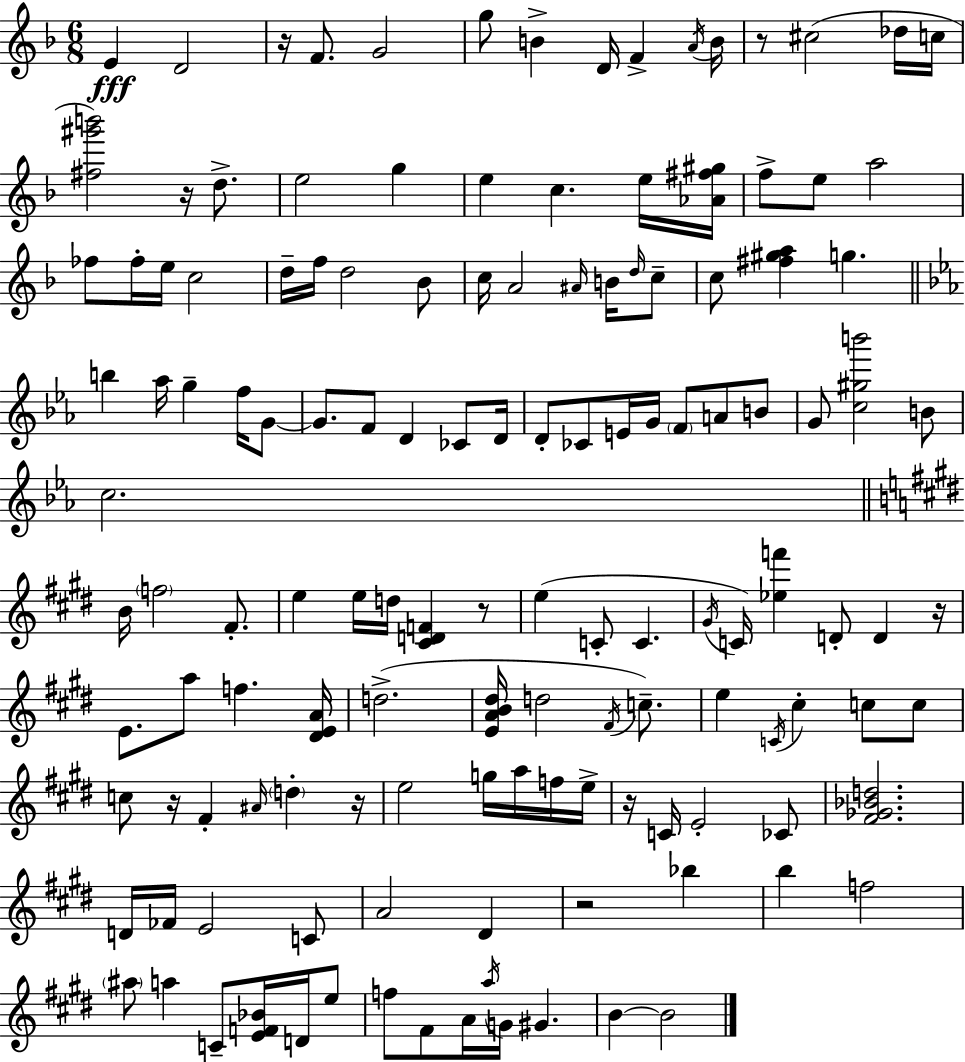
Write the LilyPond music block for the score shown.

{
  \clef treble
  \numericTimeSignature
  \time 6/8
  \key f \major
  e'4\fff d'2 | r16 f'8. g'2 | g''8 b'4-> d'16 f'4-> \acciaccatura { a'16 } b'16 | r8 cis''2( des''16 c''16 | \break <fis'' gis''' b'''>2) r16 d''8.-> | e''2 g''4 | e''4 c''4. e''16 <aes' fis'' gis''>16 | f''8-> e''8 a''2 | \break fes''8 fes''16-. e''16 c''2 | d''16-- f''16 d''2 bes'8 | c''16 a'2 \grace { ais'16 } b'16 \grace { d''16 } c''8-- | c''8 <fis'' gis'' a''>4 g''4. | \break \bar "||" \break \key ees \major b''4 aes''16 g''4-- f''16 g'8~ | g'8. f'8 d'4 ces'8 d'16 | d'8-. ces'8 e'16 g'16 \parenthesize f'8 a'8 b'8 | g'8 <c'' gis'' b'''>2 b'8 | \break c''2. | \bar "||" \break \key e \major b'16 \parenthesize f''2 fis'8.-. | e''4 e''16 d''16 <cis' d' f'>4 r8 | e''4( c'8-. c'4. | \acciaccatura { gis'16 }) c'16 <ees'' f'''>4 d'8-. d'4 r16 | \break e'8. a''8 f''4. <dis' e' a'>16 | d''2.->( | <e' a' b' dis''>16 d''2 \acciaccatura { fis'16 }) c''8.-- | e''4 \acciaccatura { c'16 } cis''4-. c''8 c''8 | \break c''8 r16 fis'4-. \grace { ais'16 } \parenthesize d''4-. r16 | e''2 g''16 a''16 f''16 e''16-> | r16 c'16 e'2-. ces'8 | <fis' ges' bes' d''>2. | \break d'16 fes'16 e'2 c'8 | a'2 dis'4 | r2 bes''4 | b''4 f''2 | \break \parenthesize ais''8 a''4 c'8-- <e' f' bes'>16 d'16 e''8 | f''8 fis'8 a'16 \acciaccatura { a''16 } g'16 gis'4. | b'4~ b'2 | \bar "|."
}